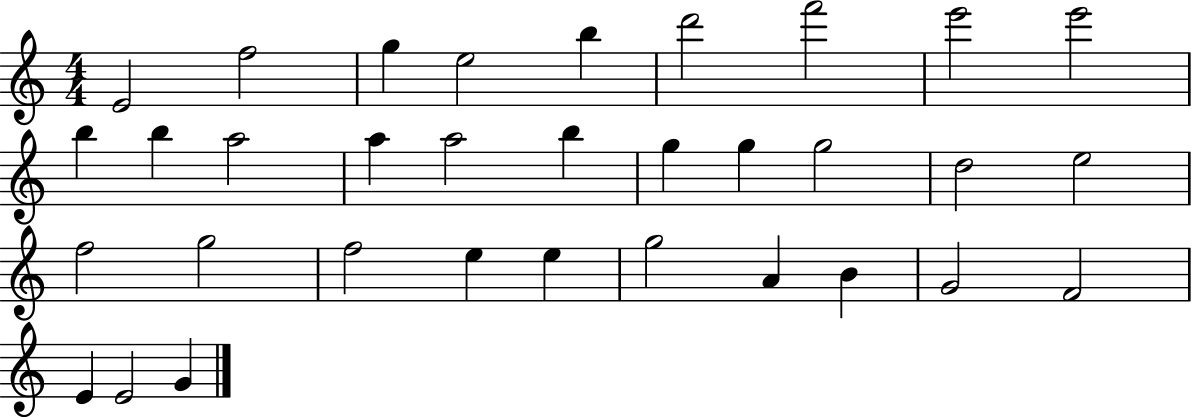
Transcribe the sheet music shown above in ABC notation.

X:1
T:
M:4/4
L:1/8
K:C
E4 f4 | g2 e4 b2 | d'4 f'4 | e'4 e'4 |
b2 b2 a4 | a2 a4 b2 | g2 g2 g4 | d4 e4 |
f4 g4 | f4 e2 e2 | g4 A2 B2 | G4 F4 |
E2 E4 G2 |]